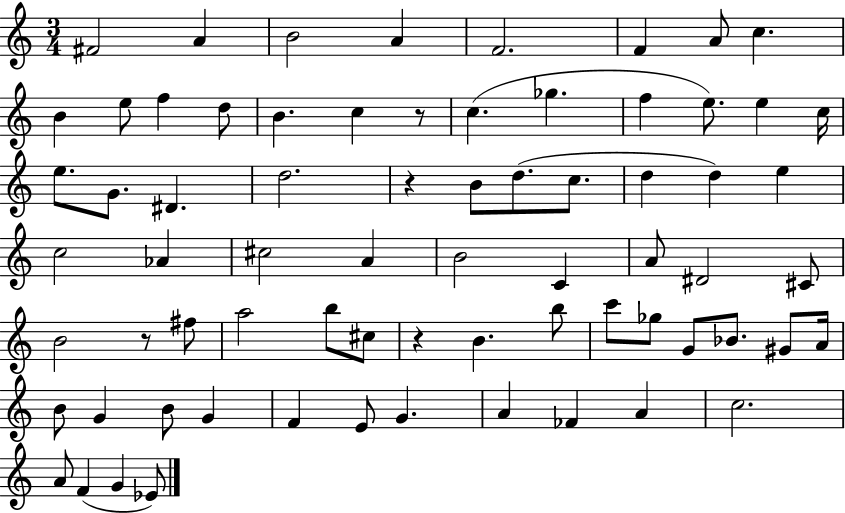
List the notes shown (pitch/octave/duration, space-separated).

F#4/h A4/q B4/h A4/q F4/h. F4/q A4/e C5/q. B4/q E5/e F5/q D5/e B4/q. C5/q R/e C5/q. Gb5/q. F5/q E5/e. E5/q C5/s E5/e. G4/e. D#4/q. D5/h. R/q B4/e D5/e. C5/e. D5/q D5/q E5/q C5/h Ab4/q C#5/h A4/q B4/h C4/q A4/e D#4/h C#4/e B4/h R/e F#5/e A5/h B5/e C#5/e R/q B4/q. B5/e C6/e Gb5/e G4/e Bb4/e. G#4/e A4/s B4/e G4/q B4/e G4/q F4/q E4/e G4/q. A4/q Fb4/q A4/q C5/h. A4/e F4/q G4/q Eb4/e